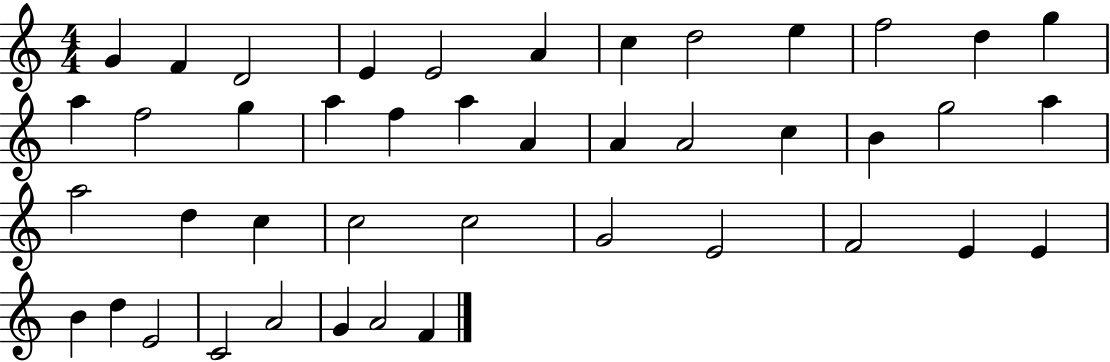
X:1
T:
M:4/4
L:1/8
K:C
G2 F2 D4 | E2 E4 A2 | c2 d4 e2 | f4 d2 g2 |
a2 f4 g2 | a2 f2 a2 A2 | A2 A4 c2 | B2 g4 a2 |
a4 d2 c2 | c4 c4 | G4 E4 | F4 E2 E2 |
B2 d2 E4 | C4 A4 | G2 A4 F2 |]